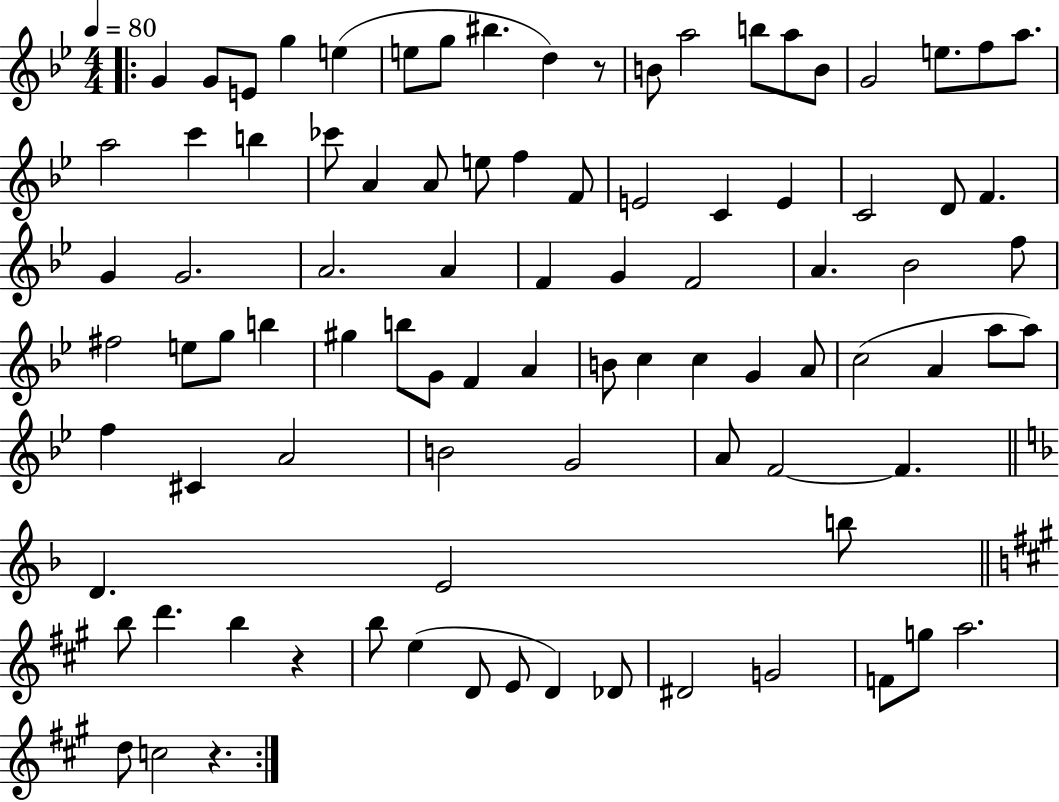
{
  \clef treble
  \numericTimeSignature
  \time 4/4
  \key bes \major
  \tempo 4 = 80
  \repeat volta 2 { \bar ".|:" g'4 g'8 e'8 g''4 e''4( | e''8 g''8 bis''4. d''4) r8 | b'8 a''2 b''8 a''8 b'8 | g'2 e''8. f''8 a''8. | \break a''2 c'''4 b''4 | ces'''8 a'4 a'8 e''8 f''4 f'8 | e'2 c'4 e'4 | c'2 d'8 f'4. | \break g'4 g'2. | a'2. a'4 | f'4 g'4 f'2 | a'4. bes'2 f''8 | \break fis''2 e''8 g''8 b''4 | gis''4 b''8 g'8 f'4 a'4 | b'8 c''4 c''4 g'4 a'8 | c''2( a'4 a''8 a''8) | \break f''4 cis'4 a'2 | b'2 g'2 | a'8 f'2~ f'4. | \bar "||" \break \key d \minor d'4. e'2 b''8 | \bar "||" \break \key a \major b''8 d'''4. b''4 r4 | b''8 e''4( d'8 e'8 d'4) des'8 | dis'2 g'2 | f'8 g''8 a''2. | \break d''8 c''2 r4. | }
}